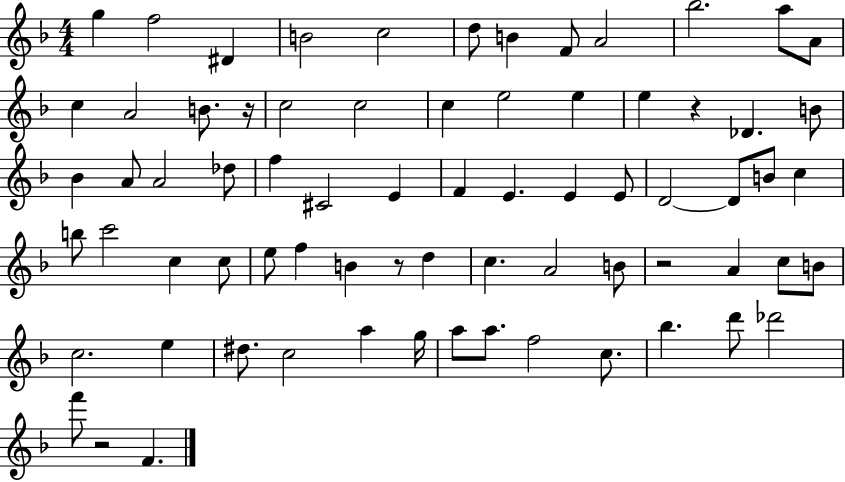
{
  \clef treble
  \numericTimeSignature
  \time 4/4
  \key f \major
  g''4 f''2 dis'4 | b'2 c''2 | d''8 b'4 f'8 a'2 | bes''2. a''8 a'8 | \break c''4 a'2 b'8. r16 | c''2 c''2 | c''4 e''2 e''4 | e''4 r4 des'4. b'8 | \break bes'4 a'8 a'2 des''8 | f''4 cis'2 e'4 | f'4 e'4. e'4 e'8 | d'2~ d'8 b'8 c''4 | \break b''8 c'''2 c''4 c''8 | e''8 f''4 b'4 r8 d''4 | c''4. a'2 b'8 | r2 a'4 c''8 b'8 | \break c''2. e''4 | dis''8. c''2 a''4 g''16 | a''8 a''8. f''2 c''8. | bes''4. d'''8 des'''2 | \break f'''8 r2 f'4. | \bar "|."
}